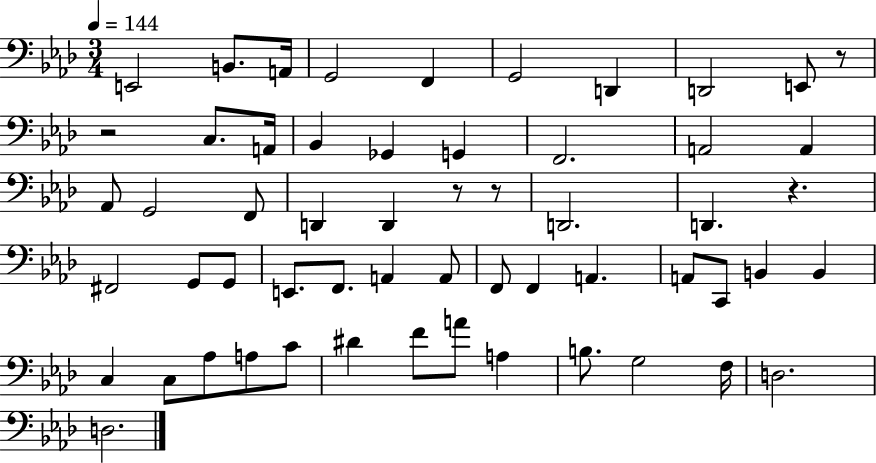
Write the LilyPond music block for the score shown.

{
  \clef bass
  \numericTimeSignature
  \time 3/4
  \key aes \major
  \tempo 4 = 144
  e,2 b,8. a,16 | g,2 f,4 | g,2 d,4 | d,2 e,8 r8 | \break r2 c8. a,16 | bes,4 ges,4 g,4 | f,2. | a,2 a,4 | \break aes,8 g,2 f,8 | d,4 d,4 r8 r8 | d,2. | d,4. r4. | \break fis,2 g,8 g,8 | e,8. f,8. a,4 a,8 | f,8 f,4 a,4. | a,8 c,8 b,4 b,4 | \break c4 c8 aes8 a8 c'8 | dis'4 f'8 a'8 a4 | b8. g2 f16 | d2. | \break d2. | \bar "|."
}